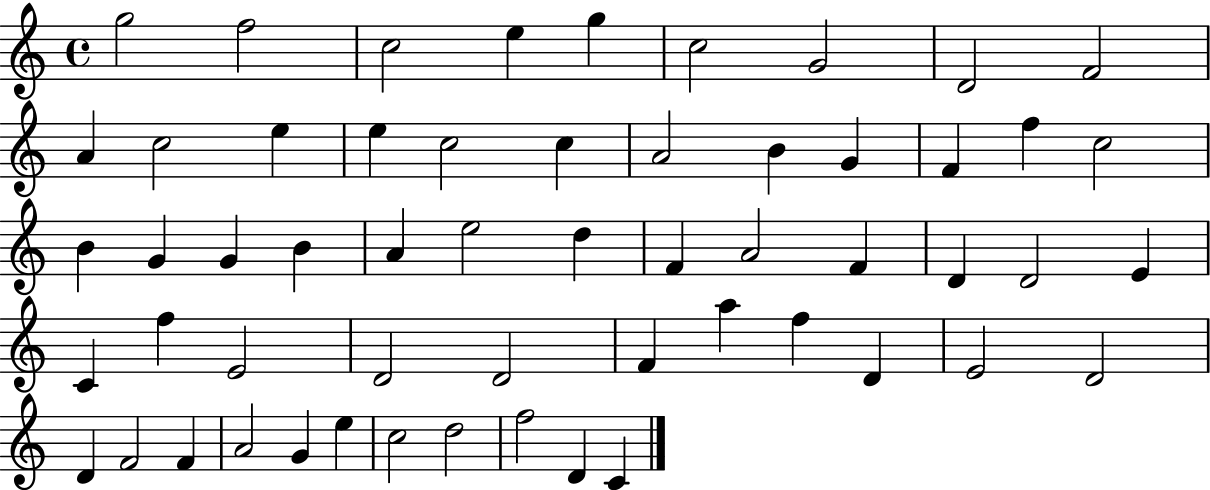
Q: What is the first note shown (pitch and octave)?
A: G5